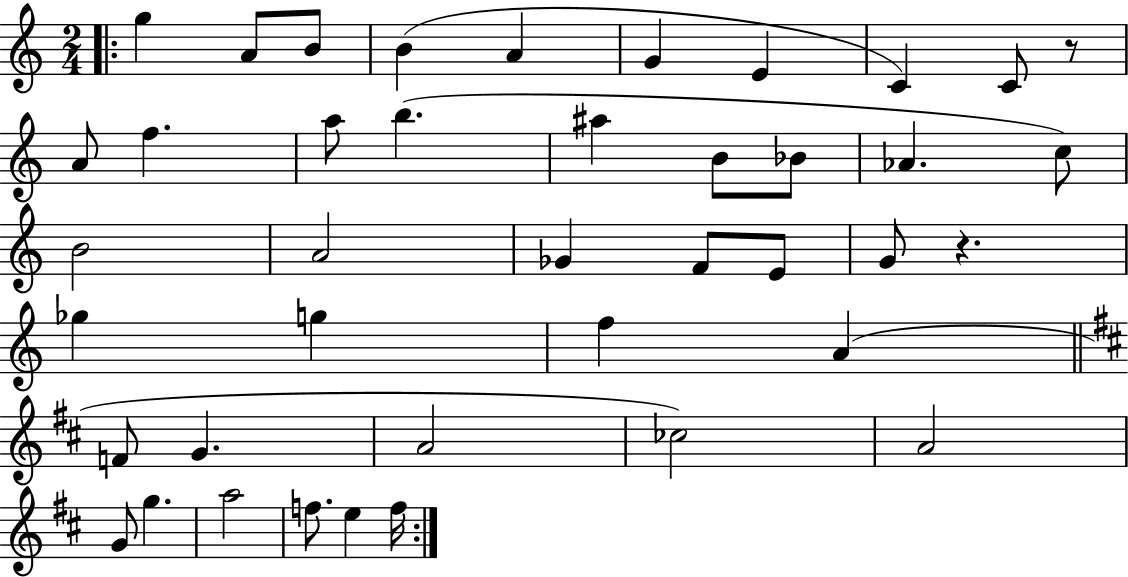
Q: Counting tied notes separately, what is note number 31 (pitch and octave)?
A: A4